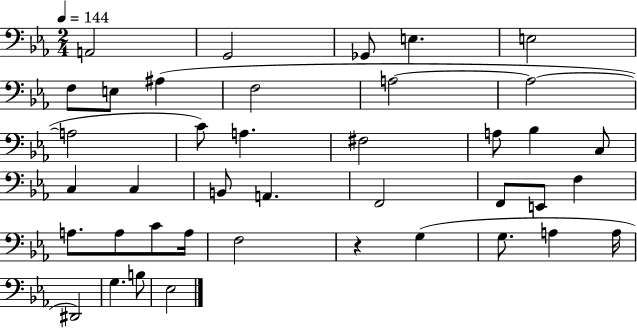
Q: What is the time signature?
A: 2/4